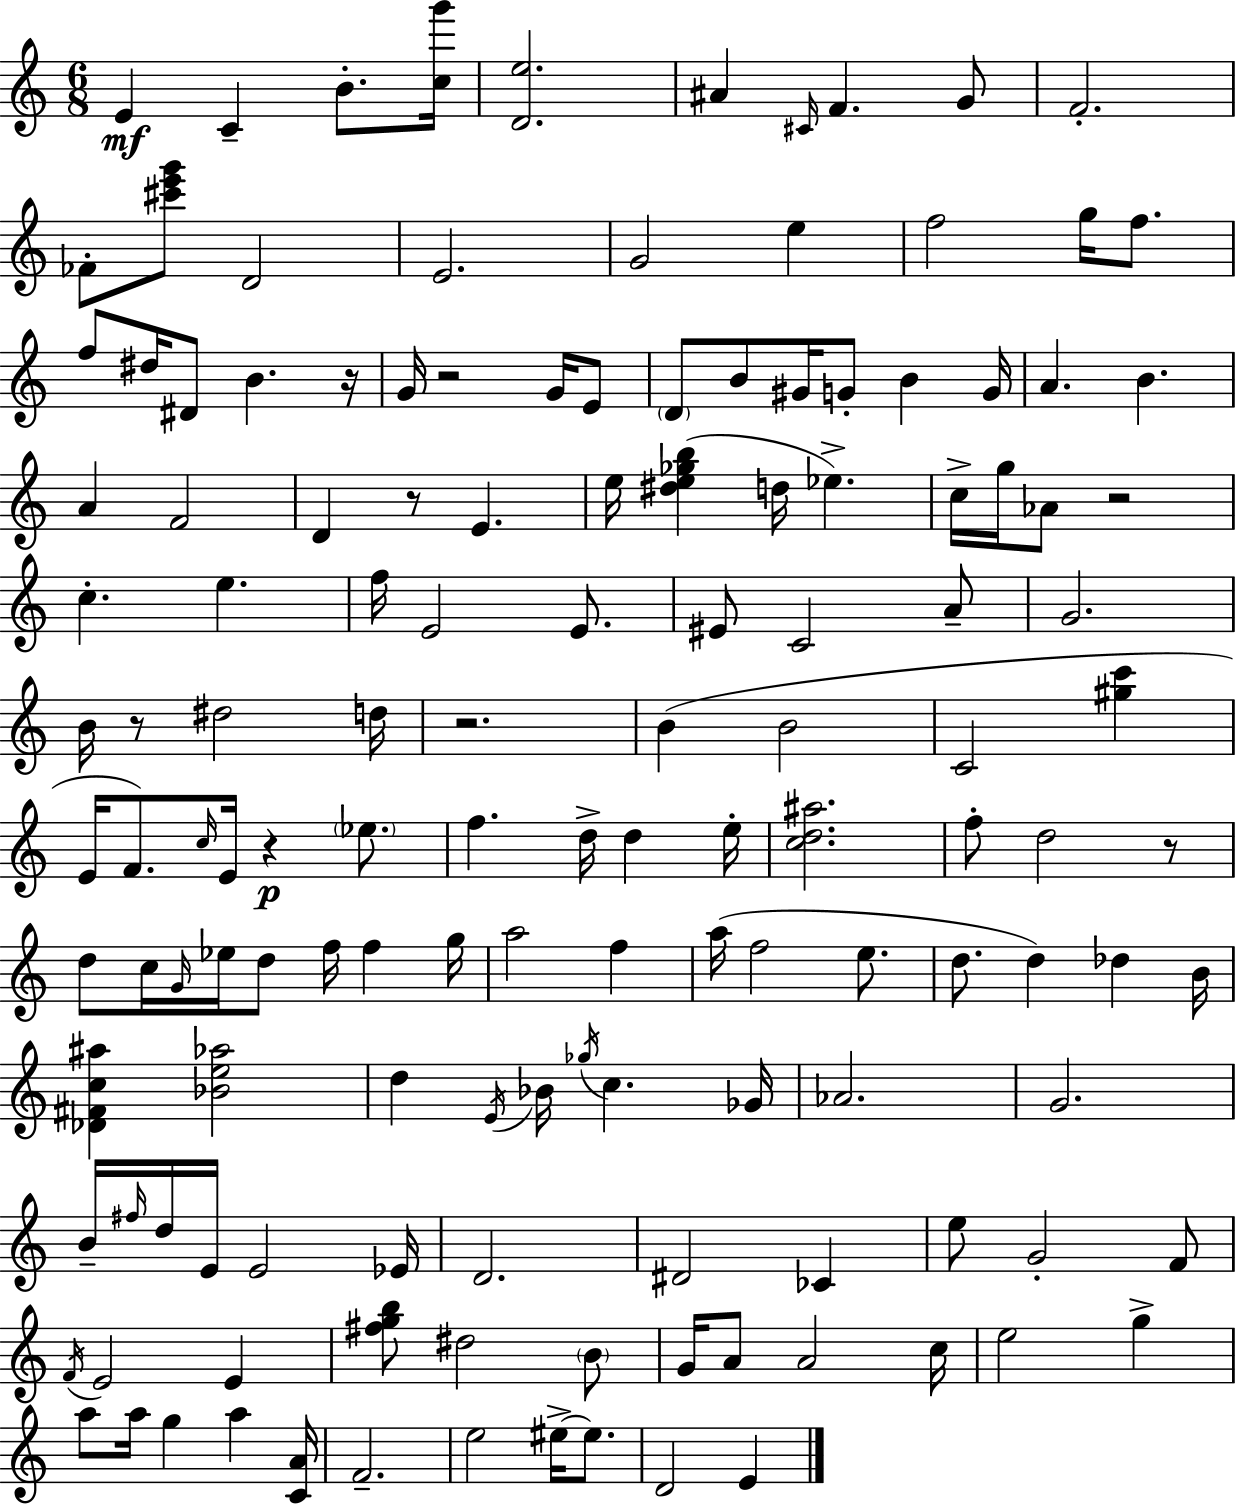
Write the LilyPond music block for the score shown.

{
  \clef treble
  \numericTimeSignature
  \time 6/8
  \key c \major
  e'4\mf c'4-- b'8.-. <c'' g'''>16 | <d' e''>2. | ais'4 \grace { cis'16 } f'4. g'8 | f'2.-. | \break fes'8-. <cis''' e''' g'''>8 d'2 | e'2. | g'2 e''4 | f''2 g''16 f''8. | \break f''8 dis''16 dis'8 b'4. r16 | g'16 r2 g'16 e'8 | \parenthesize d'8 b'8 gis'16 g'8-. b'4 g'16 | a'4. b'4. | \break a'4 f'2 | d'4 r8 e'4. | e''16 <dis'' e'' ges'' b''>4( d''16 ees''4.->) | c''16-> g''16 aes'8 r2 | \break c''4.-. e''4. | f''16 e'2 e'8. | eis'8 c'2 a'8-- | g'2. | \break b'16 r8 dis''2 d''16 | r2. | b'4( b'2 | c'2 <gis'' c'''>4 | \break e'16 f'8.) \grace { c''16 } e'16 r4\p \parenthesize ees''8. | f''4. d''16-> d''4 e''16-. | <c'' d'' ais''>2. | f''8-. d''2 r8 | \break d''8 c''16 \grace { g'16 } ees''16 d''8 f''16 f''4 g''16 | a''2 f''4 | a''16( f''2 e''8. | d''8. d''4) des''4 b'16 | \break <des' fis' c'' ais''>4 <bes' e'' aes''>2 | d''4 \acciaccatura { e'16 } bes'16 \acciaccatura { ges''16 } c''4. ges'16 | aes'2. | g'2. | \break b'16-- \grace { fis''16 } d''16 e'16 e'2 ees'16 | d'2. | dis'2 ces'4 | e''8 g'2-. f'8 | \break \acciaccatura { f'16 } e'2 e'4 | <fis'' g'' b''>8 dis''2 \parenthesize b'8 | g'16 a'8 a'2 c''16 | e''2 g''4-> | \break a''8 a''16 g''4 a''4 <c' a'>16 | f'2.-- | e''2 eis''16->~ eis''8. | d'2 e'4 | \break \bar "|."
}